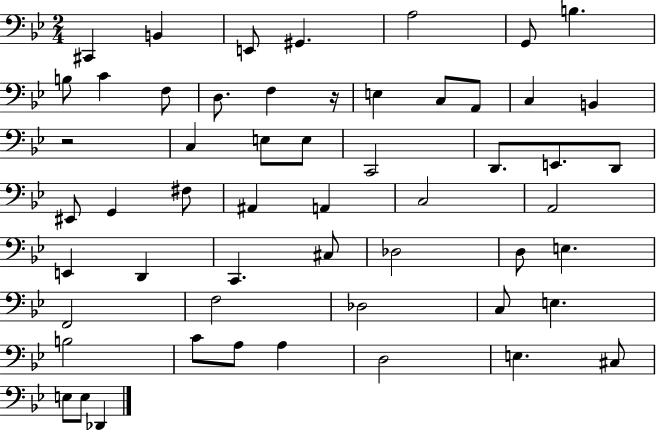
C#2/q B2/q E2/e G#2/q. A3/h G2/e B3/q. B3/e C4/q F3/e D3/e. F3/q R/s E3/q C3/e A2/e C3/q B2/q R/h C3/q E3/e E3/e C2/h D2/e. E2/e. D2/e E#2/e G2/q F#3/e A#2/q A2/q C3/h A2/h E2/q D2/q C2/q. C#3/e Db3/h D3/e E3/q. F2/h F3/h Db3/h C3/e E3/q. B3/h C4/e A3/e A3/q D3/h E3/q. C#3/e E3/e E3/e Db2/q